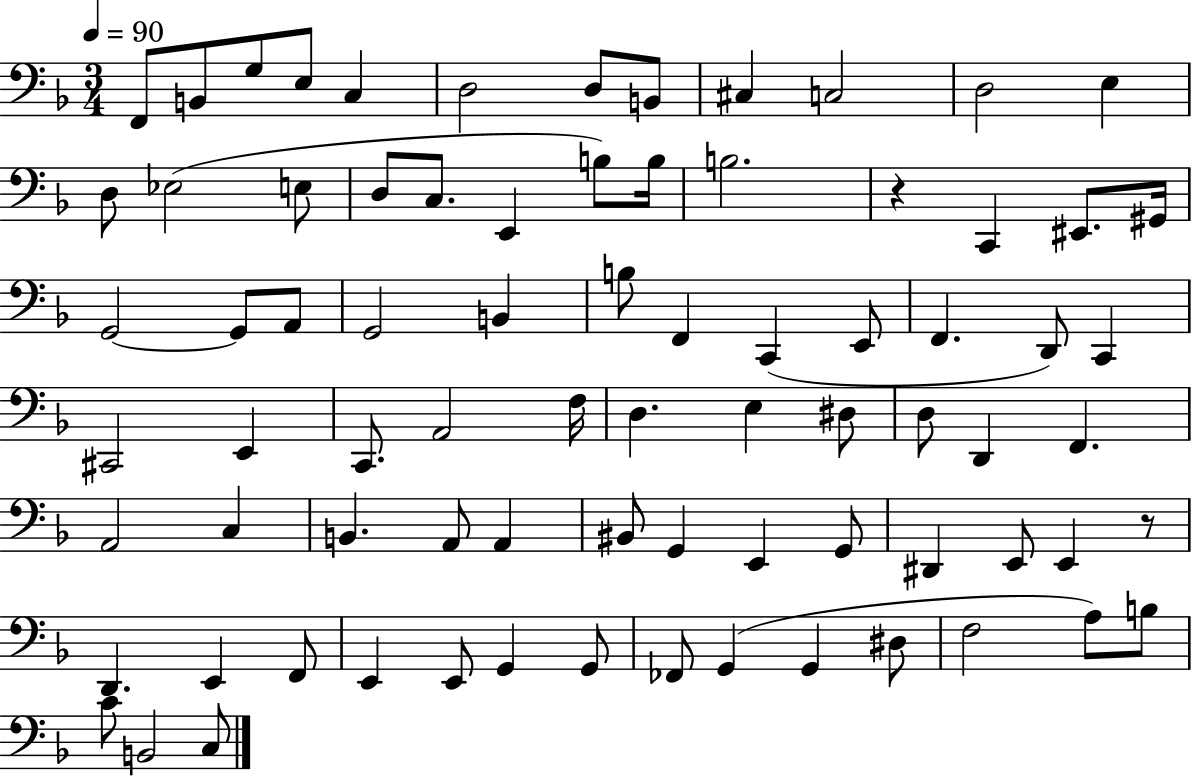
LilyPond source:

{
  \clef bass
  \numericTimeSignature
  \time 3/4
  \key f \major
  \tempo 4 = 90
  f,8 b,8 g8 e8 c4 | d2 d8 b,8 | cis4 c2 | d2 e4 | \break d8 ees2( e8 | d8 c8. e,4 b8) b16 | b2. | r4 c,4 eis,8. gis,16 | \break g,2~ g,8 a,8 | g,2 b,4 | b8 f,4 c,4( e,8 | f,4. d,8) c,4 | \break cis,2 e,4 | c,8. a,2 f16 | d4. e4 dis8 | d8 d,4 f,4. | \break a,2 c4 | b,4. a,8 a,4 | bis,8 g,4 e,4 g,8 | dis,4 e,8 e,4 r8 | \break d,4. e,4 f,8 | e,4 e,8 g,4 g,8 | fes,8 g,4( g,4 dis8 | f2 a8) b8 | \break c'8 b,2 c8 | \bar "|."
}